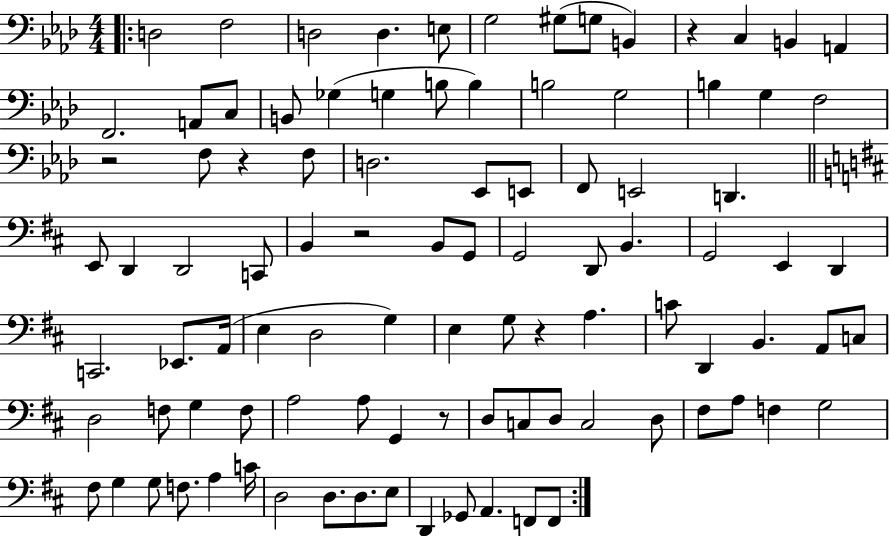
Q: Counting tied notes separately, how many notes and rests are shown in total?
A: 97